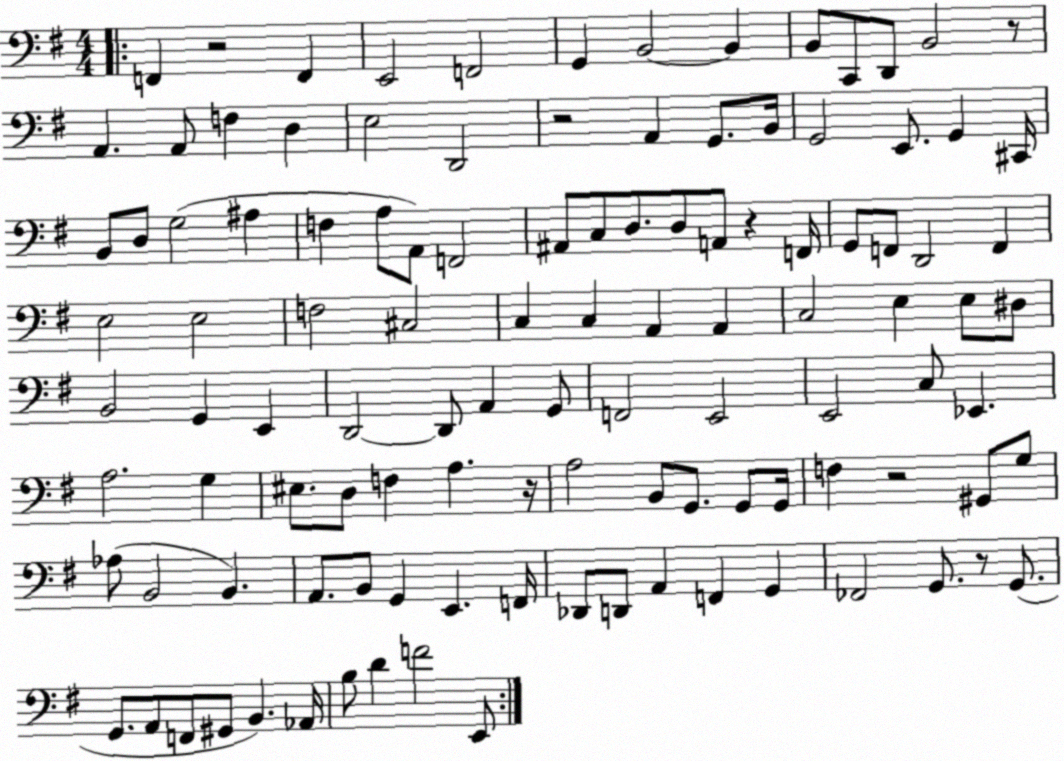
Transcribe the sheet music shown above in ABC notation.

X:1
T:
M:4/4
L:1/8
K:G clef=bass
|: =F,,2 z4 =F,,2 | E,,4 =F,,4 | G,,2 B,,4- B,,2 | B,, C,, D,, B,,4 z |
A,,3 A,, =F,2 D,2 | E,4 D,,4 | z4 A,,2 G,,3/2 B,,/2 | G,,4 E,,3/2 G,,2 ^C,,/2 |
B,, D, (G,4 ^A,2 | =F,2 A, A,,) =F,,4 | ^A,, C, D,3/2 D, =A,, z2 =F,,/2 | G,, =F,, D,,4 =F,,2 |
E,4 E,4 | =F,4 ^C,4 | C,2 C,2 A,,2 A,,2 | C,4 E,2 E, ^D, |
B,,4 G,,2 E,,2 | D,,4- D,, A,,2 G,, | =F,,4 E,,4 | E,,4 C, _E,,3 |
A,6 G,2 | ^E,3/2 D, =F,2 A,3 z/2 | A,4 B,, G,,3/2 G,, G,,/2 | =F,2 z4 ^G,, =G, |
(_A, B,,4 B,,3) | A,,3/2 B,, G,,2 E,,3 =F,,/2 | _D,, =D,, A,,2 =F,,2 G,,2 | _F,,4 G,,3/2 z (G,,3/2 |
G,,3/2 A,, =F,, ^G,, B,,3) _A,,/2 | B, D2 =F4 E,, :|